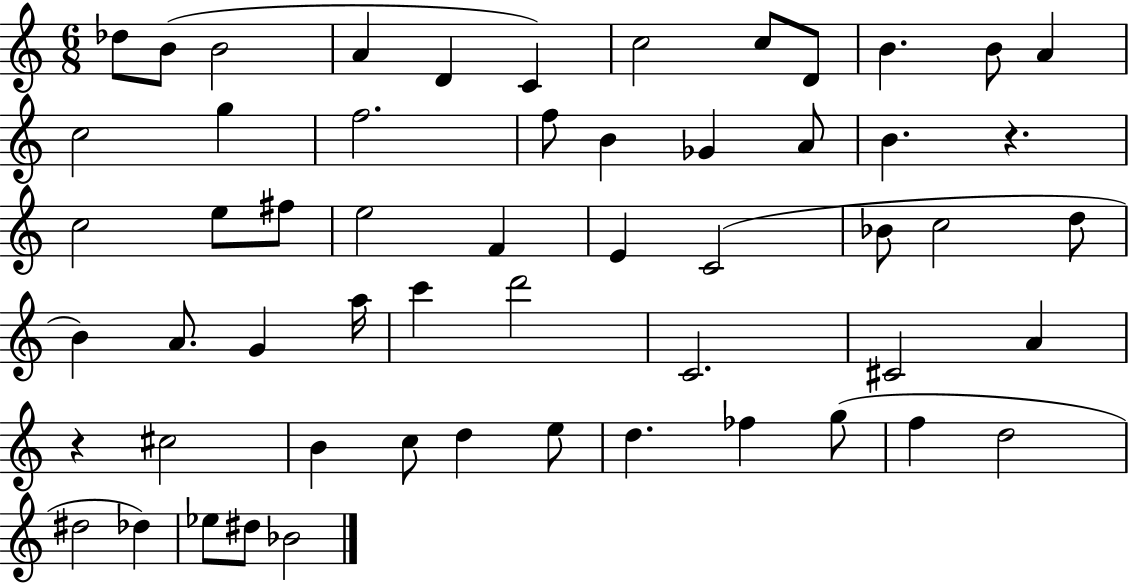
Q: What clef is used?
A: treble